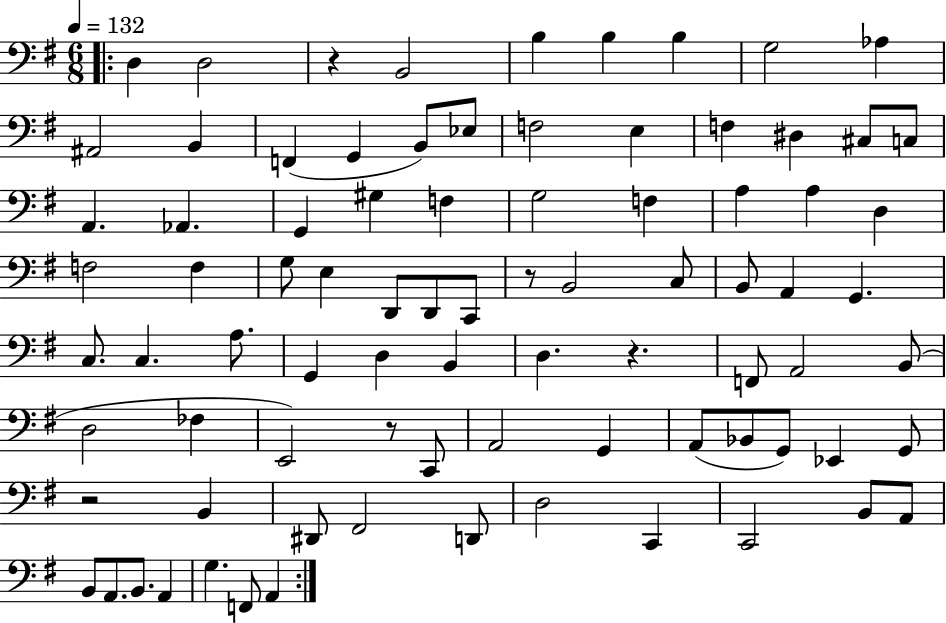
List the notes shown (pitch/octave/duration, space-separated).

D3/q D3/h R/q B2/h B3/q B3/q B3/q G3/h Ab3/q A#2/h B2/q F2/q G2/q B2/e Eb3/e F3/h E3/q F3/q D#3/q C#3/e C3/e A2/q. Ab2/q. G2/q G#3/q F3/q G3/h F3/q A3/q A3/q D3/q F3/h F3/q G3/e E3/q D2/e D2/e C2/e R/e B2/h C3/e B2/e A2/q G2/q. C3/e. C3/q. A3/e. G2/q D3/q B2/q D3/q. R/q. F2/e A2/h B2/e D3/h Fb3/q E2/h R/e C2/e A2/h G2/q A2/e Bb2/e G2/e Eb2/q G2/e R/h B2/q D#2/e F#2/h D2/e D3/h C2/q C2/h B2/e A2/e B2/e A2/e. B2/e. A2/q G3/q. F2/e A2/q